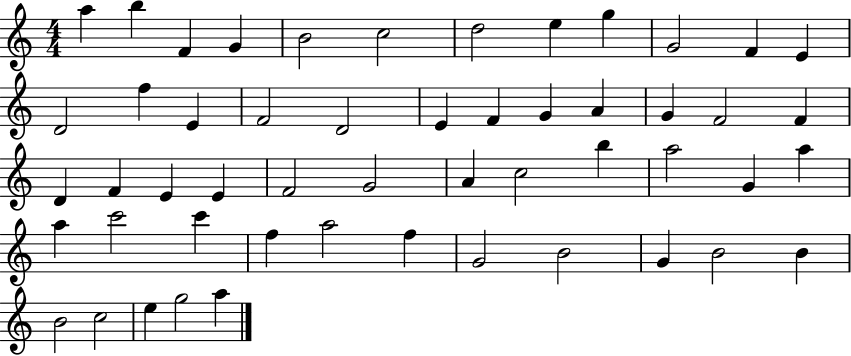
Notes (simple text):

A5/q B5/q F4/q G4/q B4/h C5/h D5/h E5/q G5/q G4/h F4/q E4/q D4/h F5/q E4/q F4/h D4/h E4/q F4/q G4/q A4/q G4/q F4/h F4/q D4/q F4/q E4/q E4/q F4/h G4/h A4/q C5/h B5/q A5/h G4/q A5/q A5/q C6/h C6/q F5/q A5/h F5/q G4/h B4/h G4/q B4/h B4/q B4/h C5/h E5/q G5/h A5/q